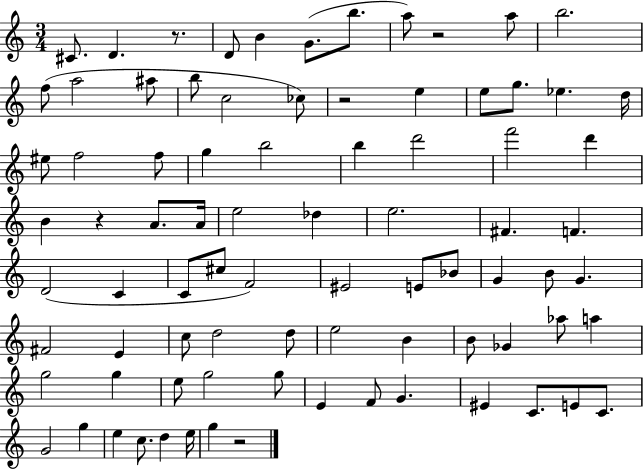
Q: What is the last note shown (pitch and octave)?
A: G5